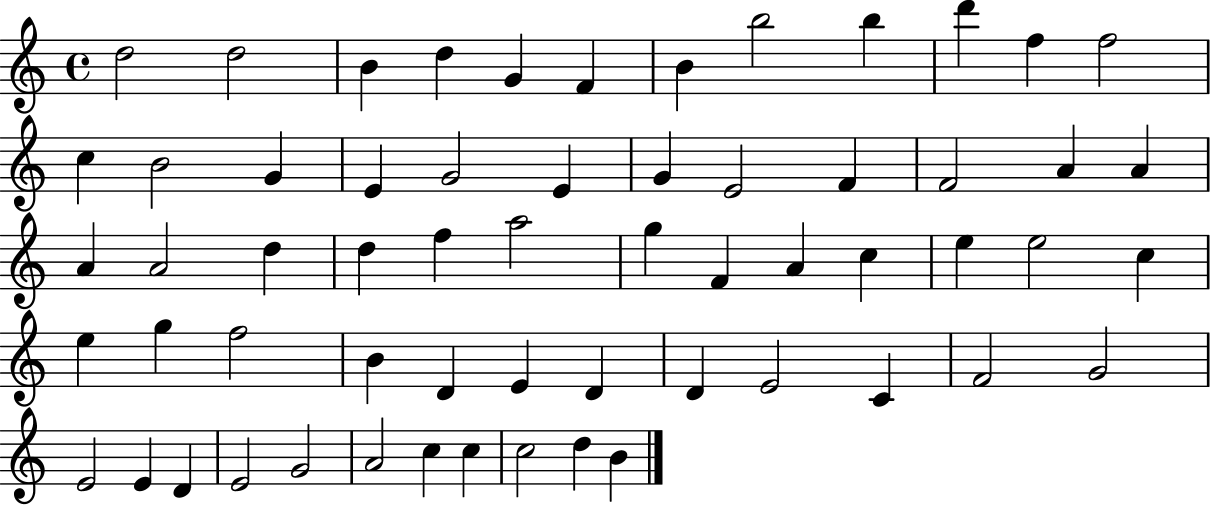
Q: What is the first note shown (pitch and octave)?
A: D5